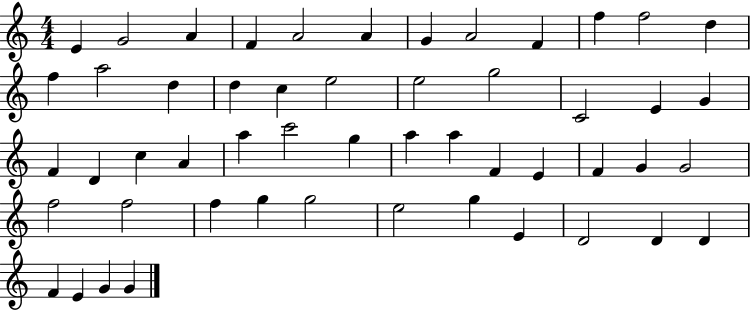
E4/q G4/h A4/q F4/q A4/h A4/q G4/q A4/h F4/q F5/q F5/h D5/q F5/q A5/h D5/q D5/q C5/q E5/h E5/h G5/h C4/h E4/q G4/q F4/q D4/q C5/q A4/q A5/q C6/h G5/q A5/q A5/q F4/q E4/q F4/q G4/q G4/h F5/h F5/h F5/q G5/q G5/h E5/h G5/q E4/q D4/h D4/q D4/q F4/q E4/q G4/q G4/q